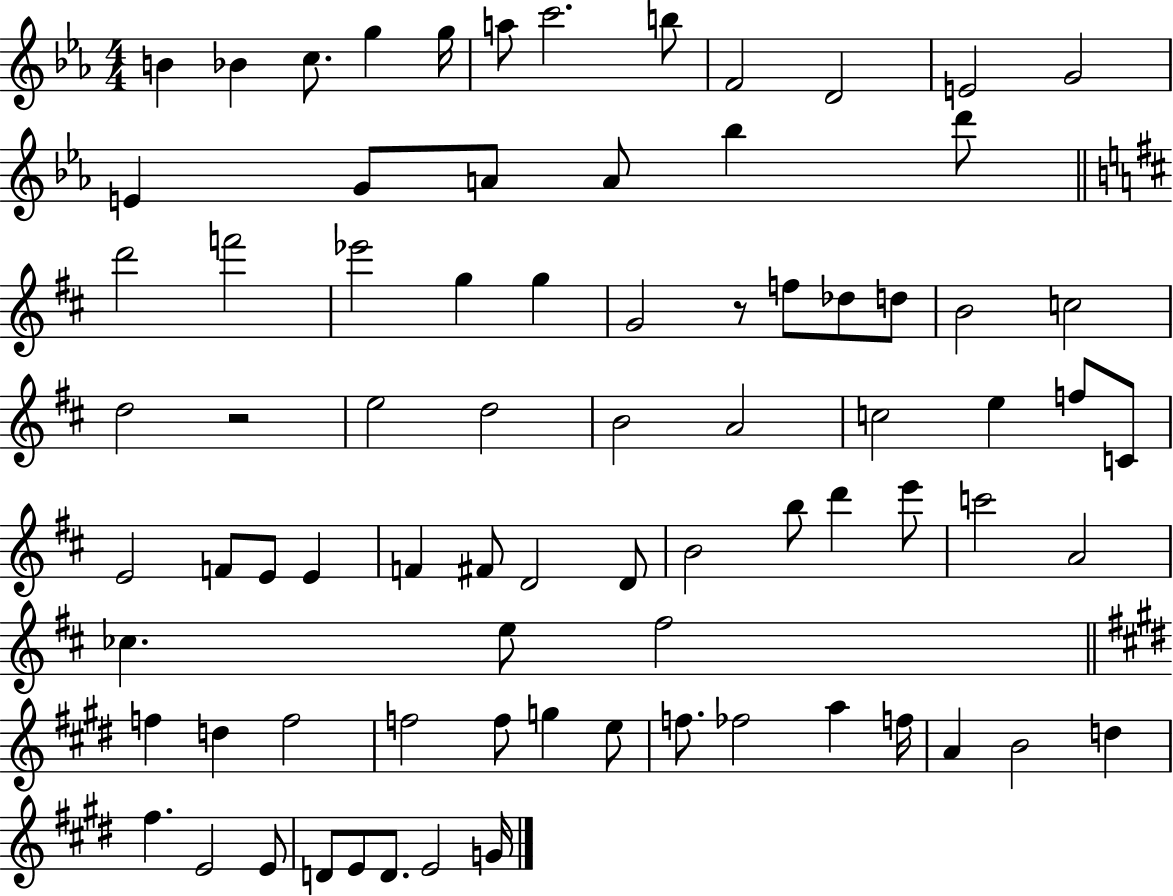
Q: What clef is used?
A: treble